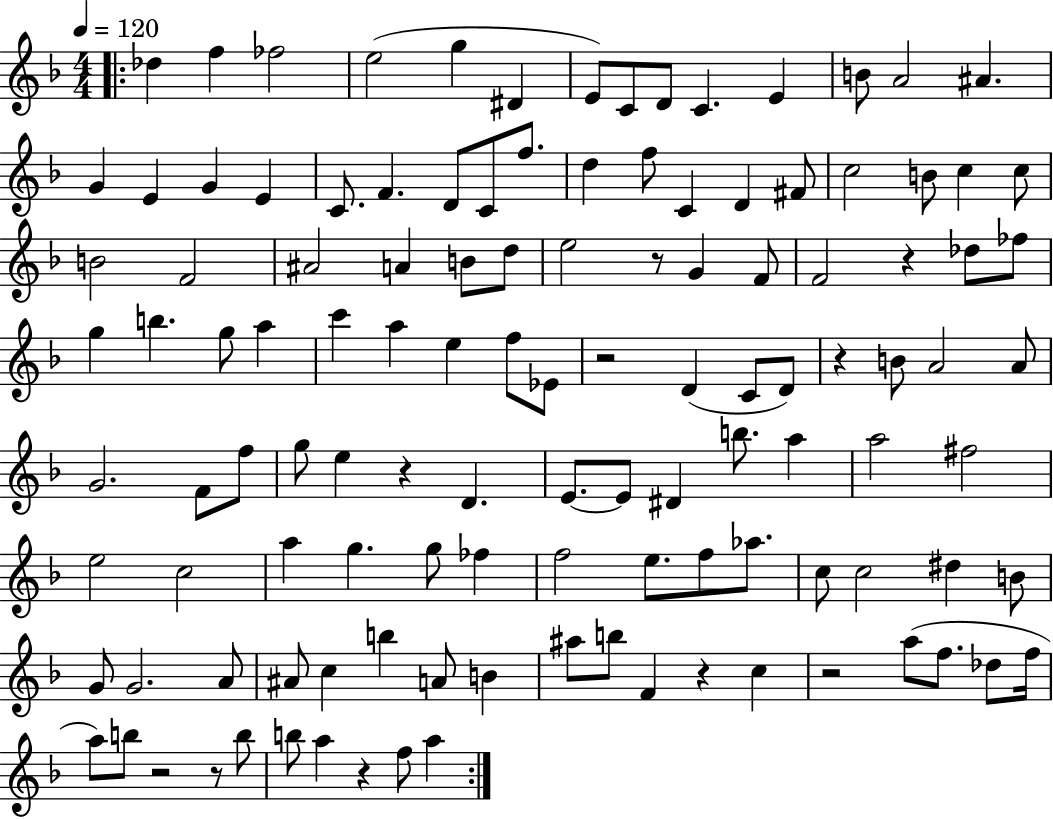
X:1
T:
M:4/4
L:1/8
Q:1/4=120
K:F
|: _d2 f2 _f4 | (e4 g2 ^D2 | E) C D C3 E2 | =B A4 ^A3 |
G2 E2 G2 E2 | C3/2 F3 D C f3/2 | d2 f C2 D2 ^F | c4 =B c2 c |
=B4 F4 | ^A4 =A2 =B d | e4 z G2 F | F4 z2 _d _f |
g2 =b3 g a2 | c'2 a2 e2 f _E | z4 (D2 C D) | z2 =B A4 A |
G6 F f | g e2 z2 D3 | E3/2- E ^D2 =b3/2 a2 | a4 ^f4 |
e4 c4 | a2 g3 g _f2 | f4 e3/2 f _a3/2 | c c4 ^d2 =B |
G G6 A | ^A c2 =b2 =A =B2 | ^a =b F2 z2 c2 | z4 (a f3/2 _d f/2 |
a) =b z4 z =b | =b a2 z2 f a2 :|